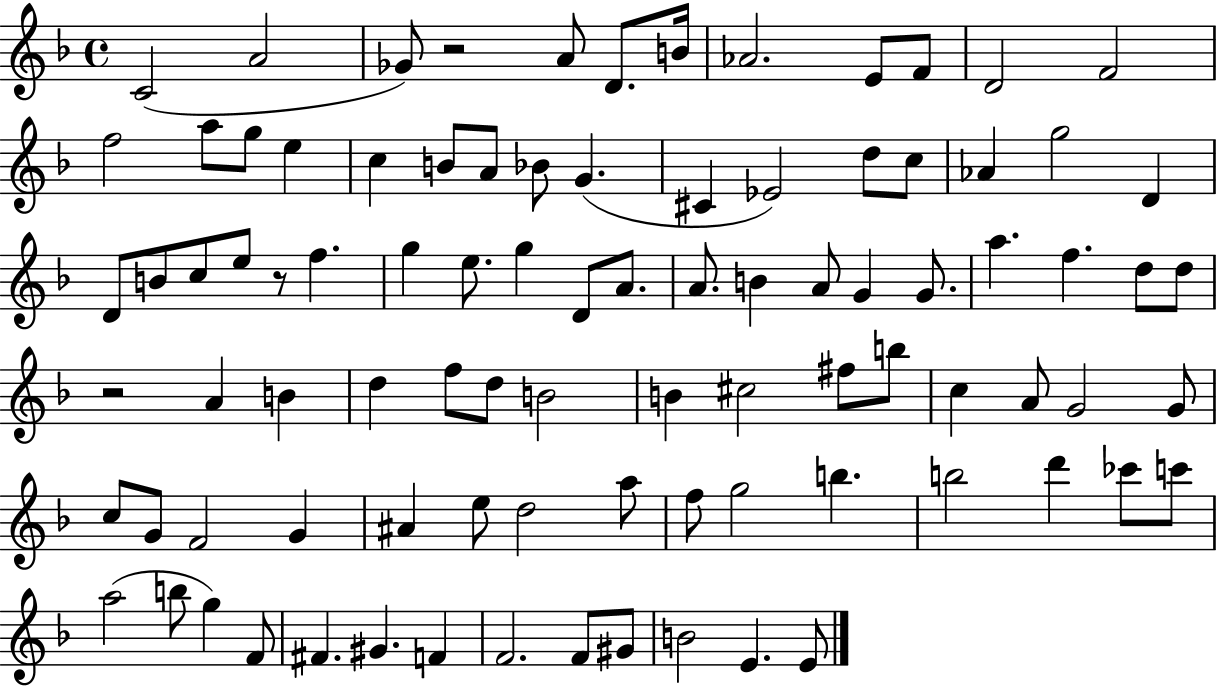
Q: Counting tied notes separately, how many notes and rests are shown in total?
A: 91